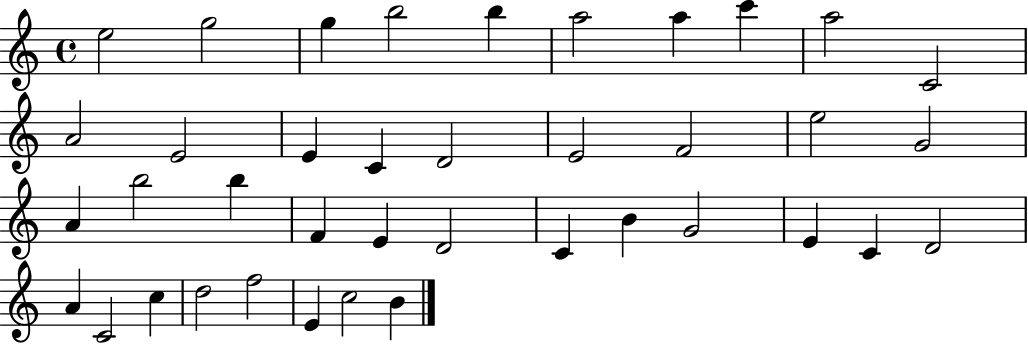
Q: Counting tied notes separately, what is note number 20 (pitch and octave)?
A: A4